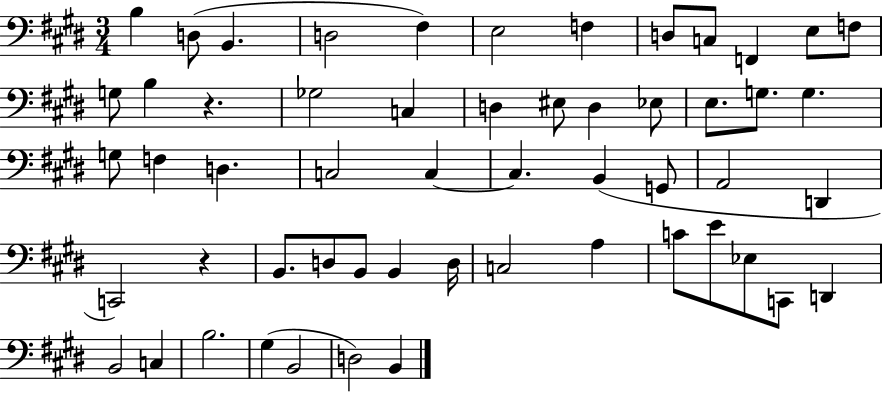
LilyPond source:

{
  \clef bass
  \numericTimeSignature
  \time 3/4
  \key e \major
  b4 d8( b,4. | d2 fis4) | e2 f4 | d8 c8 f,4 e8 f8 | \break g8 b4 r4. | ges2 c4 | d4 eis8 d4 ees8 | e8. g8. g4. | \break g8 f4 d4. | c2 c4~ | c4. b,4( g,8 | a,2 d,4 | \break c,2) r4 | b,8. d8 b,8 b,4 d16 | c2 a4 | c'8 e'8 ees8 c,8 d,4 | \break b,2 c4 | b2. | gis4( b,2 | d2) b,4 | \break \bar "|."
}